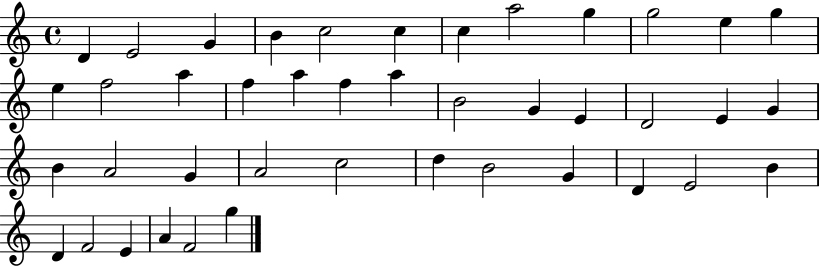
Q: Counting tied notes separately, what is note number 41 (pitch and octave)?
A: F4